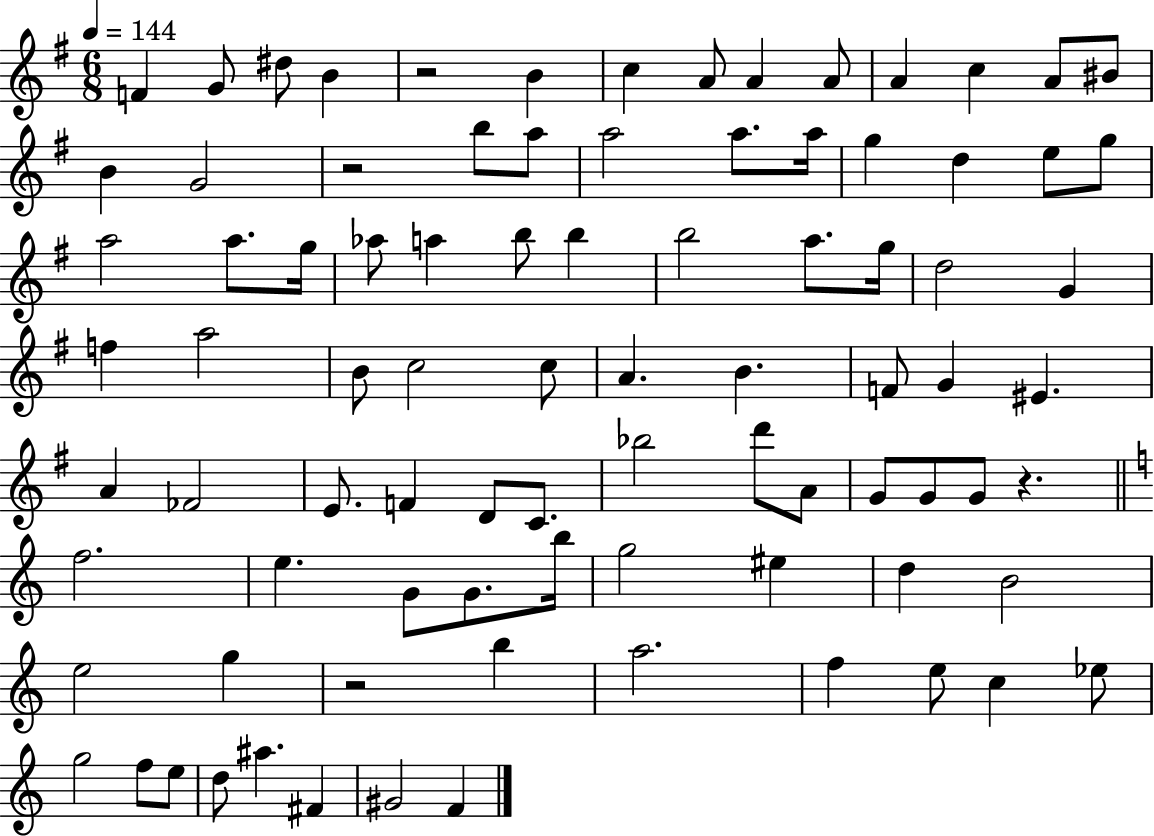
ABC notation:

X:1
T:
M:6/8
L:1/8
Q:1/4=144
K:G
=F2 G ^d B2 | z4 B2 | c2 A A2 A | A2 c2 A ^B |
B2 G4 | z4 b a | a4 a3/2 a/2 | g2 d2 e g |
a4 a3/2 g/2 | _a =a2 b b2 | b4 a3/2 g/2 | d4 G2 |
=f2 a4 | B c4 c | A3 B3 | =F G2 ^E3 |
A2 _F4 | E3/2 =F2 D C3/2 | _b4 d' A | G G G z3 ||
K:C
f6 | e3 G G3/2 b/2 | g4 ^e2 | d2 B4 |
e4 g2 | z4 b2 | a6 | f2 e c2 _e |
g4 f e | d ^a3 ^F2 | ^G4 F2 |]